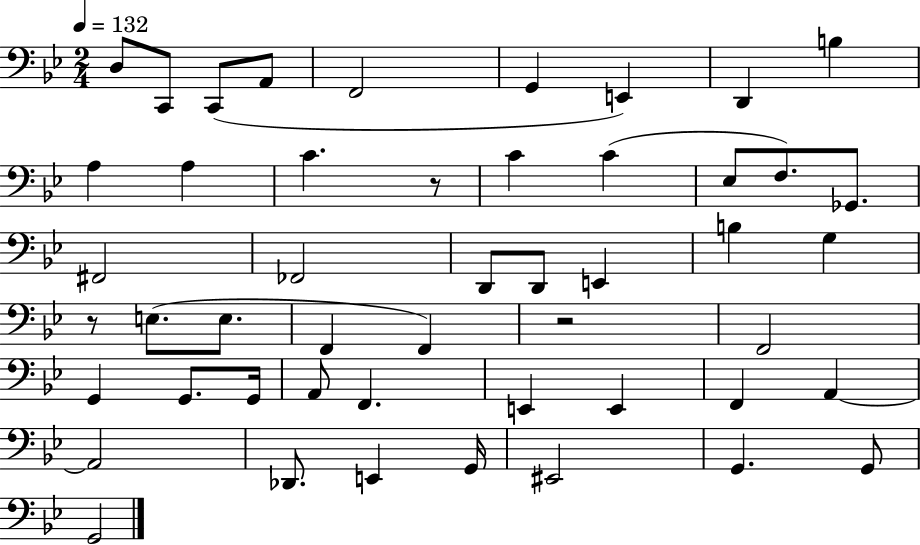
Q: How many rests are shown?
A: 3